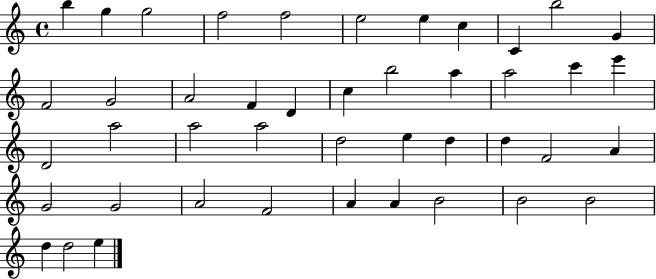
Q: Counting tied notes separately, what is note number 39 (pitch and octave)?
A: B4